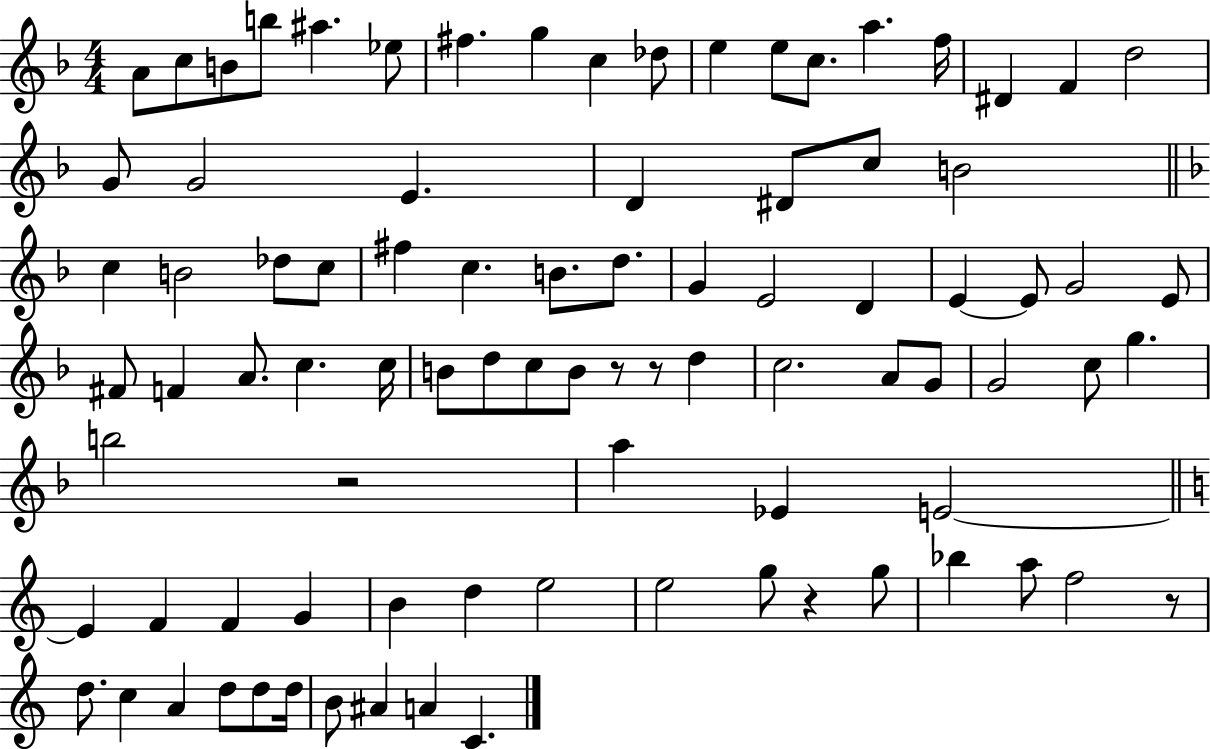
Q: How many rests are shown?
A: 5